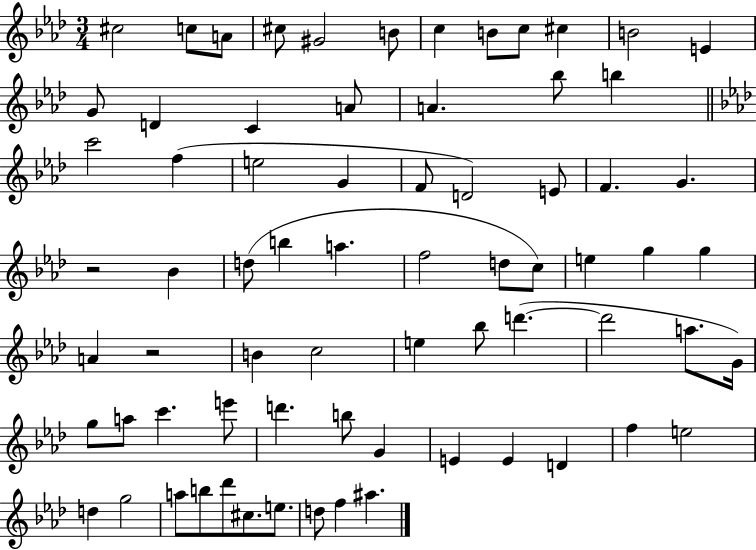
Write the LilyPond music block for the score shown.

{
  \clef treble
  \numericTimeSignature
  \time 3/4
  \key aes \major
  cis''2 c''8 a'8 | cis''8 gis'2 b'8 | c''4 b'8 c''8 cis''4 | b'2 e'4 | \break g'8 d'4 c'4 a'8 | a'4. bes''8 b''4 | \bar "||" \break \key aes \major c'''2 f''4( | e''2 g'4 | f'8 d'2) e'8 | f'4. g'4. | \break r2 bes'4 | d''8( b''4 a''4. | f''2 d''8 c''8) | e''4 g''4 g''4 | \break a'4 r2 | b'4 c''2 | e''4 bes''8 d'''4.~( | d'''2 a''8. g'16) | \break g''8 a''8 c'''4. e'''8 | d'''4. b''8 g'4 | e'4 e'4 d'4 | f''4 e''2 | \break d''4 g''2 | a''8 b''8 des'''8 cis''8. e''8. | d''8 f''4 ais''4. | \bar "|."
}